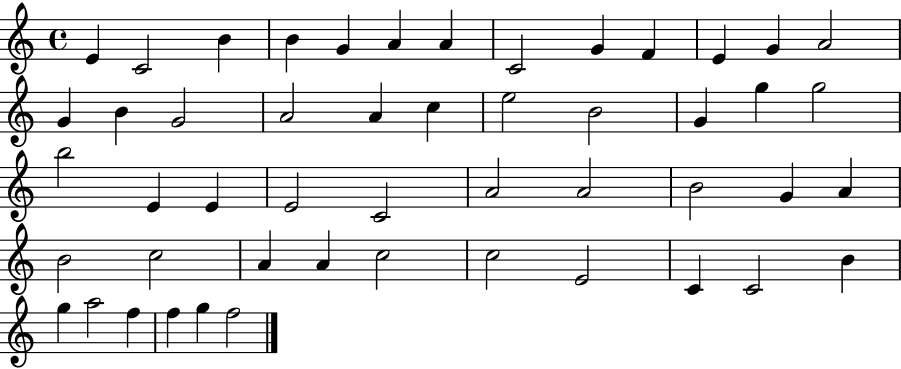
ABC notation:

X:1
T:
M:C
L:1/8
K:C
E2 C4 B2 | B2 G2 A2 A2 | C4 G2 F2 | E2 G2 A4 |
G2 B2 G4 | A4 A2 c2 | e4 B4 | G2 g2 g4 |
b4 E2 E2 | E4 C4 | A4 A4 | B4 G2 A2 |
B4 c4 | A2 A2 c4 | c4 E4 | C2 C4 B2 |
g2 a4 f2 | f2 g2 f4 |]